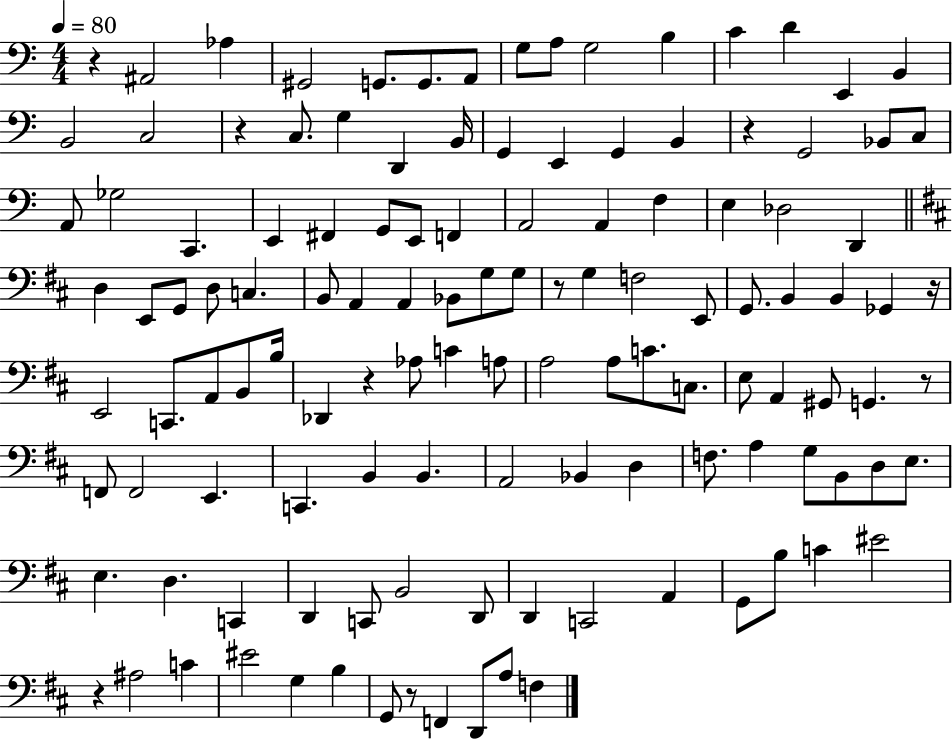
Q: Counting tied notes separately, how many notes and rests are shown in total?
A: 124